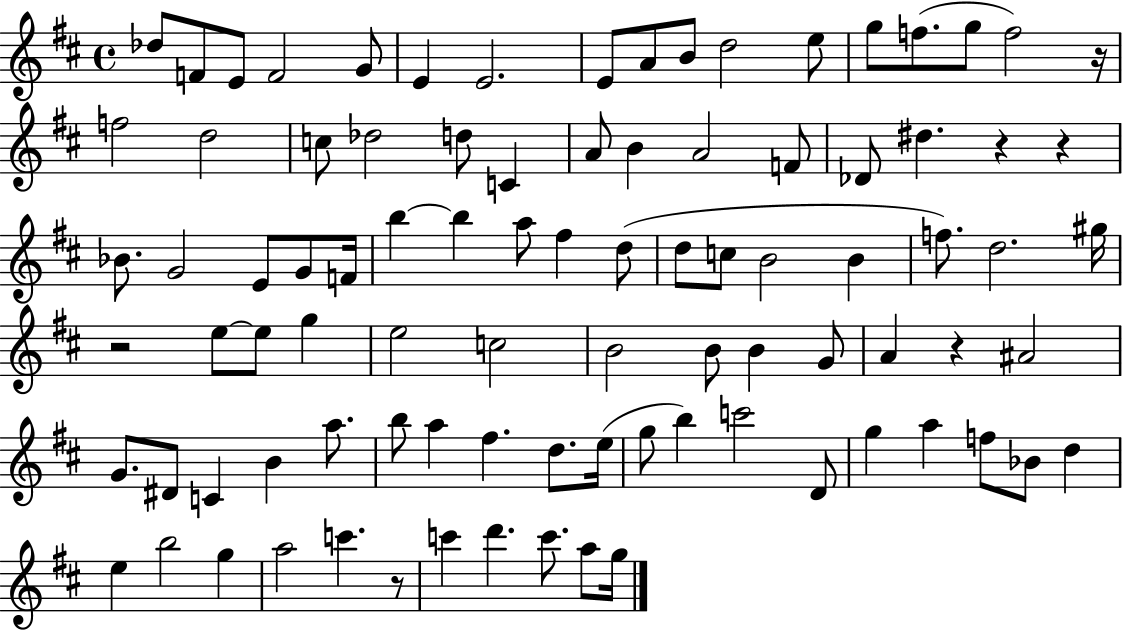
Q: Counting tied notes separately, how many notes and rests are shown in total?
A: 91